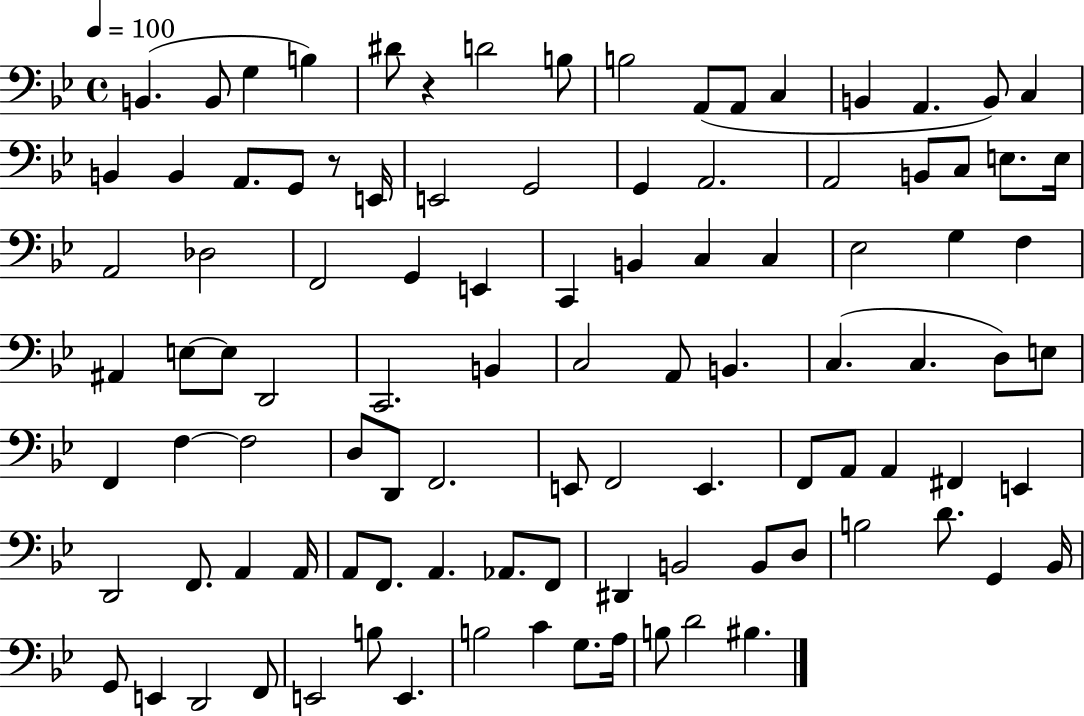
B2/q. B2/e G3/q B3/q D#4/e R/q D4/h B3/e B3/h A2/e A2/e C3/q B2/q A2/q. B2/e C3/q B2/q B2/q A2/e. G2/e R/e E2/s E2/h G2/h G2/q A2/h. A2/h B2/e C3/e E3/e. E3/s A2/h Db3/h F2/h G2/q E2/q C2/q B2/q C3/q C3/q Eb3/h G3/q F3/q A#2/q E3/e E3/e D2/h C2/h. B2/q C3/h A2/e B2/q. C3/q. C3/q. D3/e E3/e F2/q F3/q F3/h D3/e D2/e F2/h. E2/e F2/h E2/q. F2/e A2/e A2/q F#2/q E2/q D2/h F2/e. A2/q A2/s A2/e F2/e. A2/q. Ab2/e. F2/e D#2/q B2/h B2/e D3/e B3/h D4/e. G2/q Bb2/s G2/e E2/q D2/h F2/e E2/h B3/e E2/q. B3/h C4/q G3/e. A3/s B3/e D4/h B#3/q.